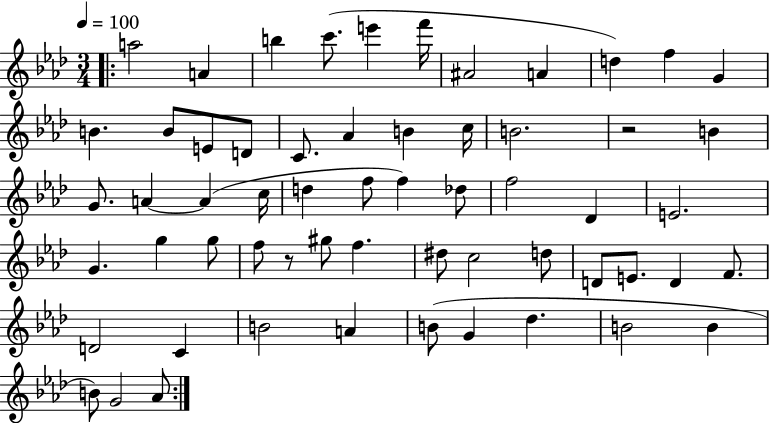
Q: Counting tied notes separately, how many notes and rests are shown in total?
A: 59